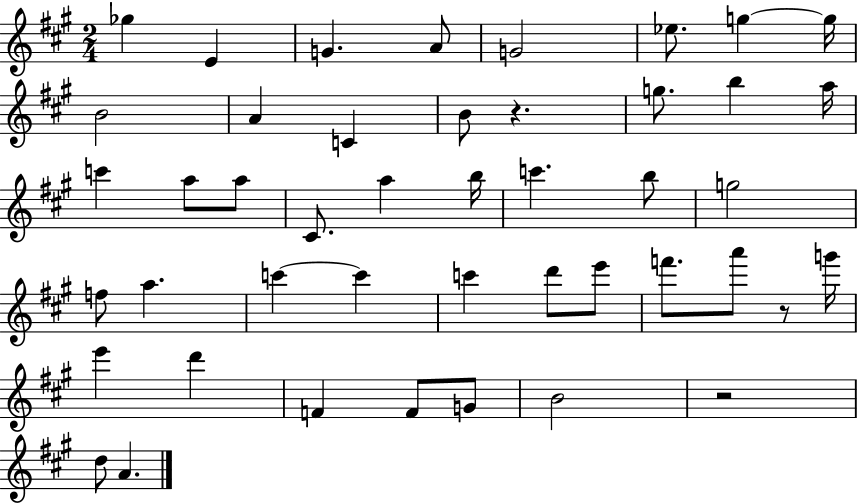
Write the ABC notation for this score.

X:1
T:
M:2/4
L:1/8
K:A
_g2 E2 | =G3 A | =G4 | _e3/2 =g2- =g/2 |
B4 | A2 =C2 | B z3 | =g3/2 b2 a/2 |
=c'2 a a | C3/2 a2 b/2 | =c'3 b | =g4 |
=f a3 | =c'2- =c'2 | =c'2 d' e' | =f'3/2 a' z =g'/2 |
e'2 d'2 | =F2 =F =G | B4 | z4 |
d A3 |]